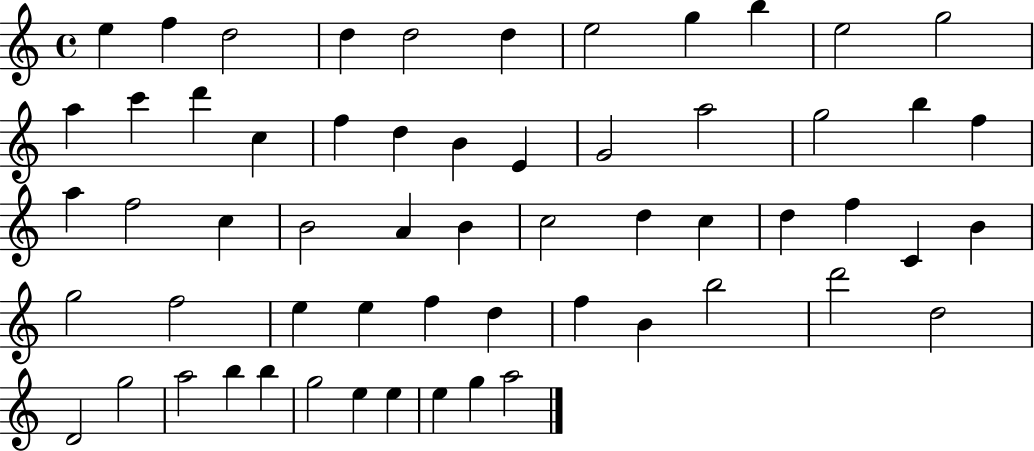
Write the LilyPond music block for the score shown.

{
  \clef treble
  \time 4/4
  \defaultTimeSignature
  \key c \major
  e''4 f''4 d''2 | d''4 d''2 d''4 | e''2 g''4 b''4 | e''2 g''2 | \break a''4 c'''4 d'''4 c''4 | f''4 d''4 b'4 e'4 | g'2 a''2 | g''2 b''4 f''4 | \break a''4 f''2 c''4 | b'2 a'4 b'4 | c''2 d''4 c''4 | d''4 f''4 c'4 b'4 | \break g''2 f''2 | e''4 e''4 f''4 d''4 | f''4 b'4 b''2 | d'''2 d''2 | \break d'2 g''2 | a''2 b''4 b''4 | g''2 e''4 e''4 | e''4 g''4 a''2 | \break \bar "|."
}